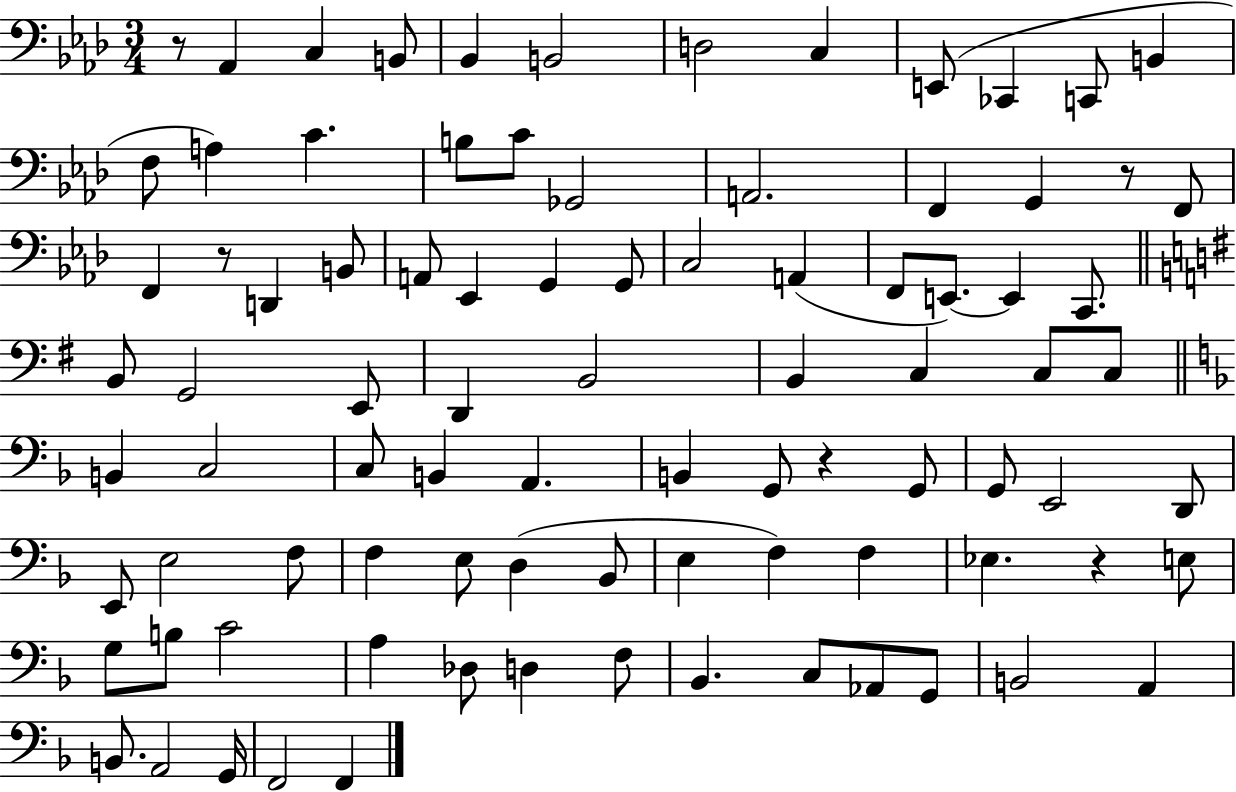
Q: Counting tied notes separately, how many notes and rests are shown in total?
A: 89